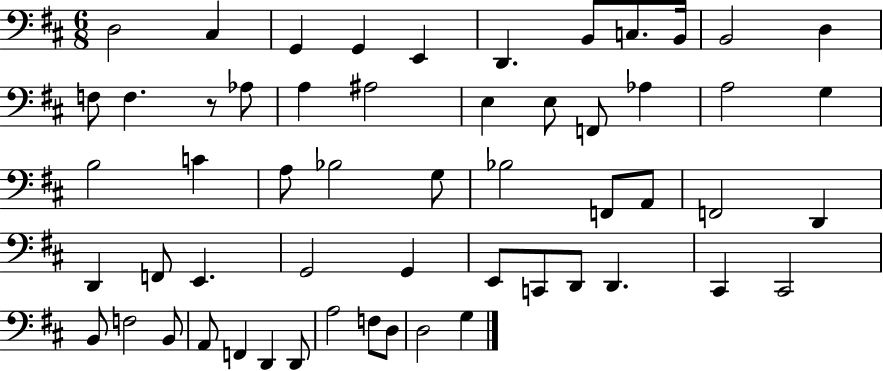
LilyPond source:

{
  \clef bass
  \numericTimeSignature
  \time 6/8
  \key d \major
  d2 cis4 | g,4 g,4 e,4 | d,4. b,8 c8. b,16 | b,2 d4 | \break f8 f4. r8 aes8 | a4 ais2 | e4 e8 f,8 aes4 | a2 g4 | \break b2 c'4 | a8 bes2 g8 | bes2 f,8 a,8 | f,2 d,4 | \break d,4 f,8 e,4. | g,2 g,4 | e,8 c,8 d,8 d,4. | cis,4 cis,2 | \break b,8 f2 b,8 | a,8 f,4 d,4 d,8 | a2 f8 d8 | d2 g4 | \break \bar "|."
}